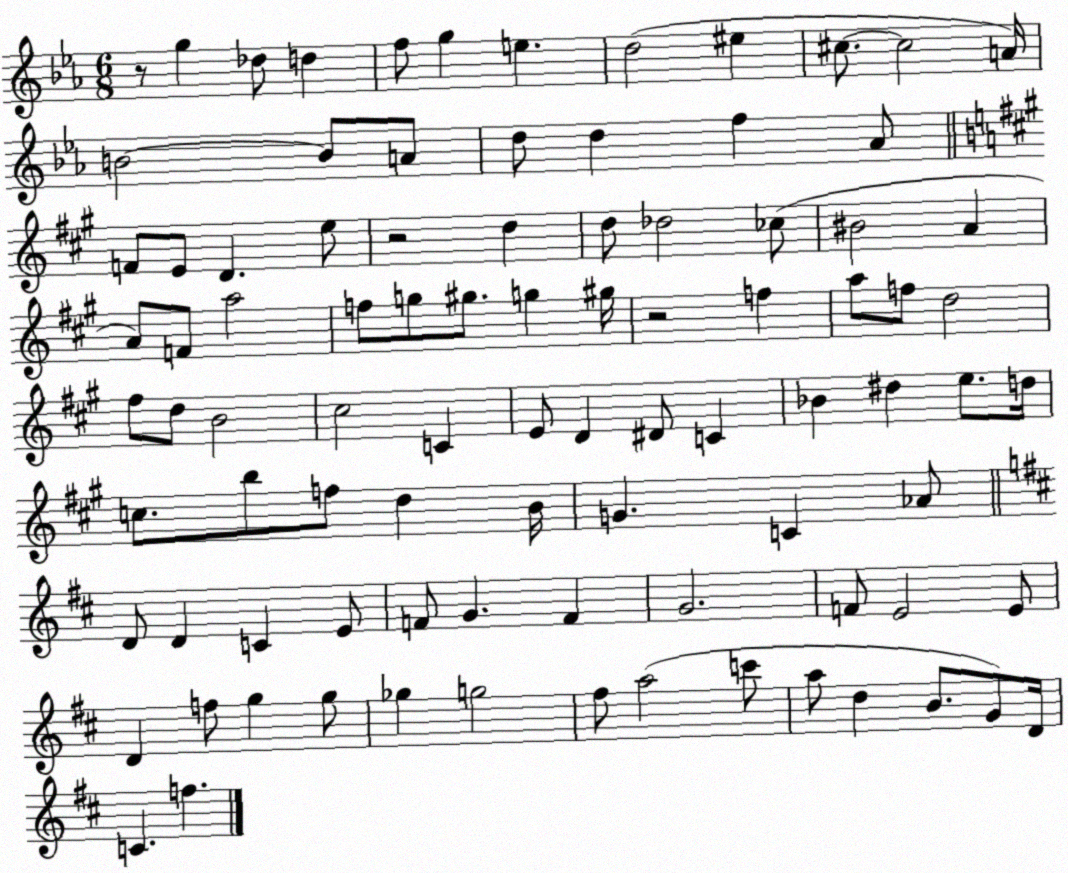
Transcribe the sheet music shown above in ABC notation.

X:1
T:
M:6/8
L:1/8
K:Eb
z g2 _d =d2 | f g2 =e3 | (d4 ^e2 | ^c3/2- ^c4 =A/2) |
=B4- =B =A | d d2 f2 A ||
K:A
=F E D3 e | z4 d2 | d _d4 (_c | ^B4 A2 |
A) =F a4 | =f =g ^g3/2 =g2 ^g/2 | z4 =f2 | a =f d4 |
f d B4 | c4 =C2 | E D2 ^D =C2 | _B2 ^d2 e3/2 =d/2 |
=c3/2 b =f d2 B/2 | =G3 =C2 _A ||
K:D
D D2 =C2 E | =F G3 =F2 | G6 | =F E4 E |
D2 =f g2 g | _g2 =g4 | f (a4 =c' | a d2 B3/2 G) D/2 |
=C3 =f3 |]